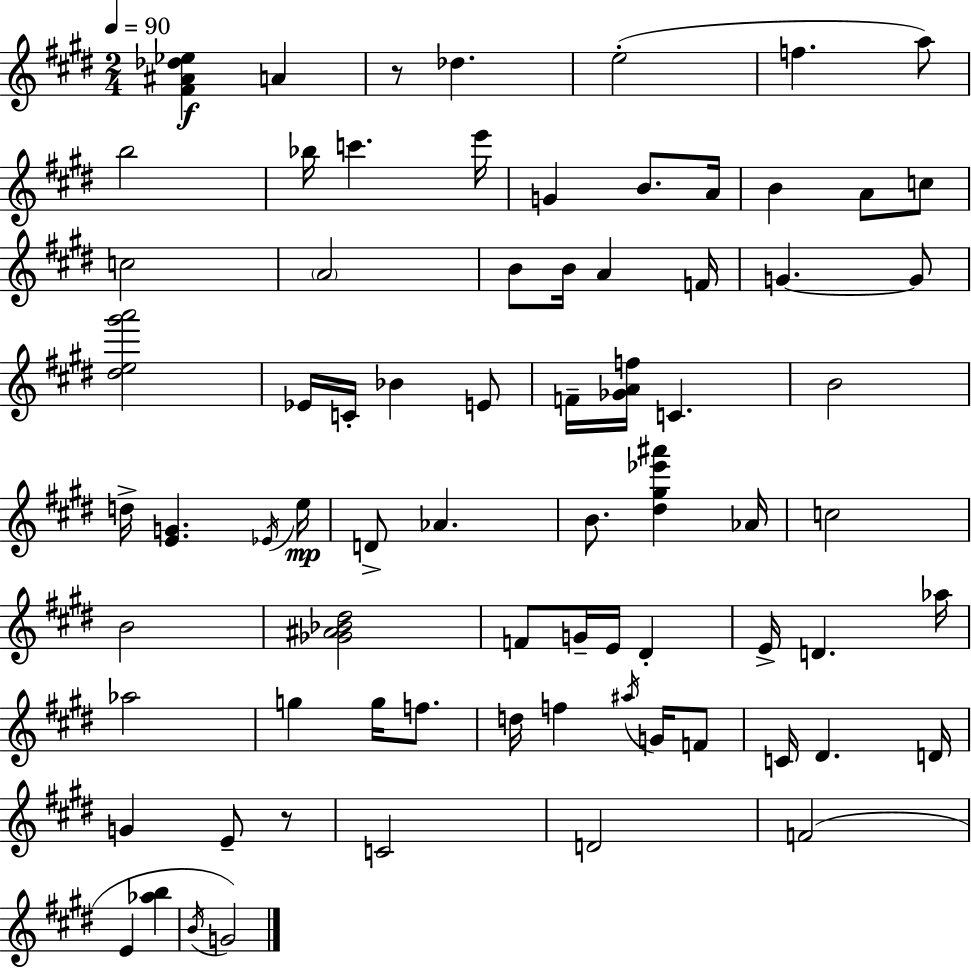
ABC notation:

X:1
T:
M:2/4
L:1/8
Q:1/4=90
K:E
!f![F^A_d_e]2 =A2 | z _d3 | (.e4 | =f3 a) |
b4 | _b/2 =c'3 e'/2 | =G2 B3/2 A/2 | B2 A =c |
=c4 | A4 | B B/2 A2 =F/2 | =G3- =G |
[deg'a']4 | _E/2 .=C/2 _B2 =E | !tenuto!=F/2 [_GA=f]/2 =C3 | B4 |
!accent!=d/2 [E=G]3 {/_E/2} !mp!=e/2 | !accent!=D _A3 | B3/2 [dg_e'^a']2 _A/2 | =c4 |
B4 | [_G^A_Bd]4 | =F !tenuto!=G/2 E/2 .D2 | !accent!E/2 =D3 _a/2 |
_a4 | =g2 =g/2 =f3/2 | =d/2 =f2 {/^a/2} =G/2 =F | =C/2 D3 =D/2 |
=G2 !tenuto!E z | =C4 | =D4 | (=F4 |
E2 [_ab]2 | {/B/2} =G4) |]